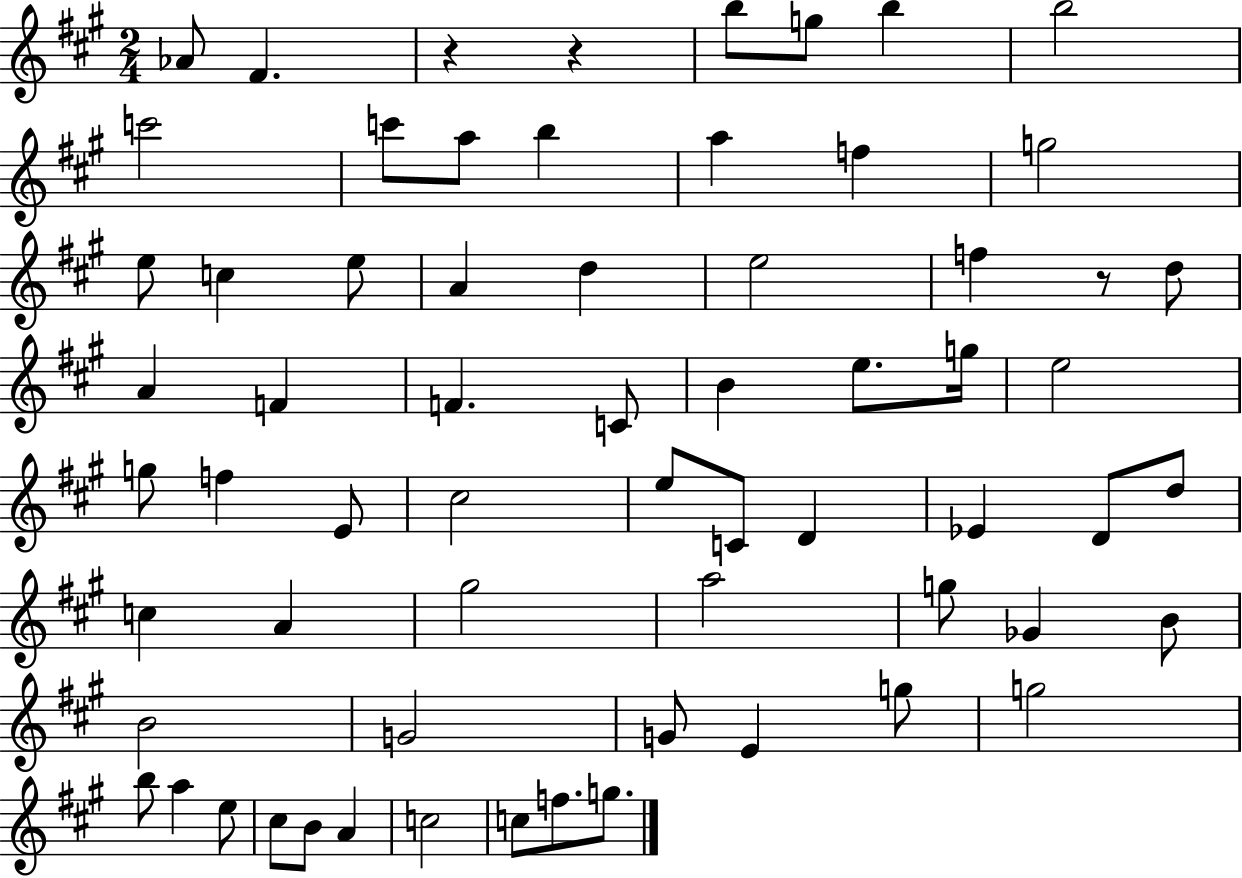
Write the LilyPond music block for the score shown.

{
  \clef treble
  \numericTimeSignature
  \time 2/4
  \key a \major
  aes'8 fis'4. | r4 r4 | b''8 g''8 b''4 | b''2 | \break c'''2 | c'''8 a''8 b''4 | a''4 f''4 | g''2 | \break e''8 c''4 e''8 | a'4 d''4 | e''2 | f''4 r8 d''8 | \break a'4 f'4 | f'4. c'8 | b'4 e''8. g''16 | e''2 | \break g''8 f''4 e'8 | cis''2 | e''8 c'8 d'4 | ees'4 d'8 d''8 | \break c''4 a'4 | gis''2 | a''2 | g''8 ges'4 b'8 | \break b'2 | g'2 | g'8 e'4 g''8 | g''2 | \break b''8 a''4 e''8 | cis''8 b'8 a'4 | c''2 | c''8 f''8. g''8. | \break \bar "|."
}